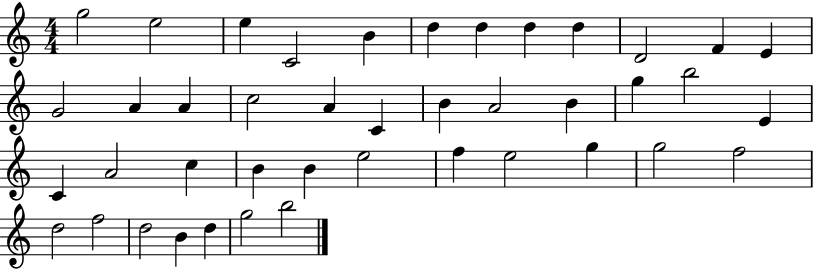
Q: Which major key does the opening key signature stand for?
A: C major